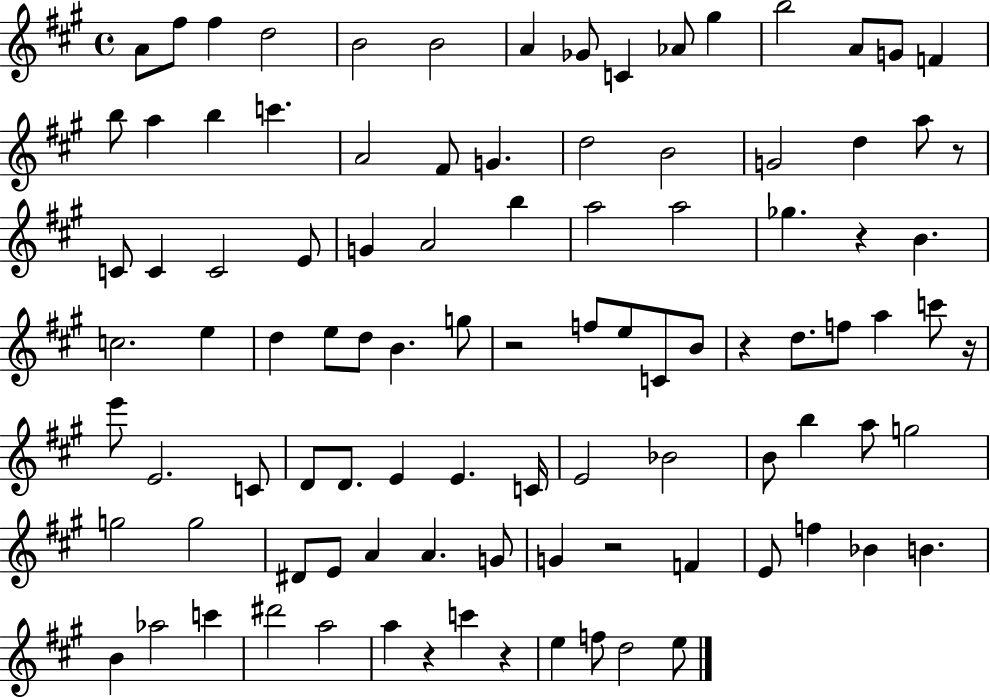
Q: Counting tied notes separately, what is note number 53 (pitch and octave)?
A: C6